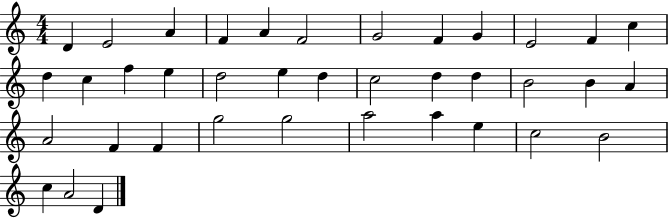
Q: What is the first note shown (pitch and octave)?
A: D4